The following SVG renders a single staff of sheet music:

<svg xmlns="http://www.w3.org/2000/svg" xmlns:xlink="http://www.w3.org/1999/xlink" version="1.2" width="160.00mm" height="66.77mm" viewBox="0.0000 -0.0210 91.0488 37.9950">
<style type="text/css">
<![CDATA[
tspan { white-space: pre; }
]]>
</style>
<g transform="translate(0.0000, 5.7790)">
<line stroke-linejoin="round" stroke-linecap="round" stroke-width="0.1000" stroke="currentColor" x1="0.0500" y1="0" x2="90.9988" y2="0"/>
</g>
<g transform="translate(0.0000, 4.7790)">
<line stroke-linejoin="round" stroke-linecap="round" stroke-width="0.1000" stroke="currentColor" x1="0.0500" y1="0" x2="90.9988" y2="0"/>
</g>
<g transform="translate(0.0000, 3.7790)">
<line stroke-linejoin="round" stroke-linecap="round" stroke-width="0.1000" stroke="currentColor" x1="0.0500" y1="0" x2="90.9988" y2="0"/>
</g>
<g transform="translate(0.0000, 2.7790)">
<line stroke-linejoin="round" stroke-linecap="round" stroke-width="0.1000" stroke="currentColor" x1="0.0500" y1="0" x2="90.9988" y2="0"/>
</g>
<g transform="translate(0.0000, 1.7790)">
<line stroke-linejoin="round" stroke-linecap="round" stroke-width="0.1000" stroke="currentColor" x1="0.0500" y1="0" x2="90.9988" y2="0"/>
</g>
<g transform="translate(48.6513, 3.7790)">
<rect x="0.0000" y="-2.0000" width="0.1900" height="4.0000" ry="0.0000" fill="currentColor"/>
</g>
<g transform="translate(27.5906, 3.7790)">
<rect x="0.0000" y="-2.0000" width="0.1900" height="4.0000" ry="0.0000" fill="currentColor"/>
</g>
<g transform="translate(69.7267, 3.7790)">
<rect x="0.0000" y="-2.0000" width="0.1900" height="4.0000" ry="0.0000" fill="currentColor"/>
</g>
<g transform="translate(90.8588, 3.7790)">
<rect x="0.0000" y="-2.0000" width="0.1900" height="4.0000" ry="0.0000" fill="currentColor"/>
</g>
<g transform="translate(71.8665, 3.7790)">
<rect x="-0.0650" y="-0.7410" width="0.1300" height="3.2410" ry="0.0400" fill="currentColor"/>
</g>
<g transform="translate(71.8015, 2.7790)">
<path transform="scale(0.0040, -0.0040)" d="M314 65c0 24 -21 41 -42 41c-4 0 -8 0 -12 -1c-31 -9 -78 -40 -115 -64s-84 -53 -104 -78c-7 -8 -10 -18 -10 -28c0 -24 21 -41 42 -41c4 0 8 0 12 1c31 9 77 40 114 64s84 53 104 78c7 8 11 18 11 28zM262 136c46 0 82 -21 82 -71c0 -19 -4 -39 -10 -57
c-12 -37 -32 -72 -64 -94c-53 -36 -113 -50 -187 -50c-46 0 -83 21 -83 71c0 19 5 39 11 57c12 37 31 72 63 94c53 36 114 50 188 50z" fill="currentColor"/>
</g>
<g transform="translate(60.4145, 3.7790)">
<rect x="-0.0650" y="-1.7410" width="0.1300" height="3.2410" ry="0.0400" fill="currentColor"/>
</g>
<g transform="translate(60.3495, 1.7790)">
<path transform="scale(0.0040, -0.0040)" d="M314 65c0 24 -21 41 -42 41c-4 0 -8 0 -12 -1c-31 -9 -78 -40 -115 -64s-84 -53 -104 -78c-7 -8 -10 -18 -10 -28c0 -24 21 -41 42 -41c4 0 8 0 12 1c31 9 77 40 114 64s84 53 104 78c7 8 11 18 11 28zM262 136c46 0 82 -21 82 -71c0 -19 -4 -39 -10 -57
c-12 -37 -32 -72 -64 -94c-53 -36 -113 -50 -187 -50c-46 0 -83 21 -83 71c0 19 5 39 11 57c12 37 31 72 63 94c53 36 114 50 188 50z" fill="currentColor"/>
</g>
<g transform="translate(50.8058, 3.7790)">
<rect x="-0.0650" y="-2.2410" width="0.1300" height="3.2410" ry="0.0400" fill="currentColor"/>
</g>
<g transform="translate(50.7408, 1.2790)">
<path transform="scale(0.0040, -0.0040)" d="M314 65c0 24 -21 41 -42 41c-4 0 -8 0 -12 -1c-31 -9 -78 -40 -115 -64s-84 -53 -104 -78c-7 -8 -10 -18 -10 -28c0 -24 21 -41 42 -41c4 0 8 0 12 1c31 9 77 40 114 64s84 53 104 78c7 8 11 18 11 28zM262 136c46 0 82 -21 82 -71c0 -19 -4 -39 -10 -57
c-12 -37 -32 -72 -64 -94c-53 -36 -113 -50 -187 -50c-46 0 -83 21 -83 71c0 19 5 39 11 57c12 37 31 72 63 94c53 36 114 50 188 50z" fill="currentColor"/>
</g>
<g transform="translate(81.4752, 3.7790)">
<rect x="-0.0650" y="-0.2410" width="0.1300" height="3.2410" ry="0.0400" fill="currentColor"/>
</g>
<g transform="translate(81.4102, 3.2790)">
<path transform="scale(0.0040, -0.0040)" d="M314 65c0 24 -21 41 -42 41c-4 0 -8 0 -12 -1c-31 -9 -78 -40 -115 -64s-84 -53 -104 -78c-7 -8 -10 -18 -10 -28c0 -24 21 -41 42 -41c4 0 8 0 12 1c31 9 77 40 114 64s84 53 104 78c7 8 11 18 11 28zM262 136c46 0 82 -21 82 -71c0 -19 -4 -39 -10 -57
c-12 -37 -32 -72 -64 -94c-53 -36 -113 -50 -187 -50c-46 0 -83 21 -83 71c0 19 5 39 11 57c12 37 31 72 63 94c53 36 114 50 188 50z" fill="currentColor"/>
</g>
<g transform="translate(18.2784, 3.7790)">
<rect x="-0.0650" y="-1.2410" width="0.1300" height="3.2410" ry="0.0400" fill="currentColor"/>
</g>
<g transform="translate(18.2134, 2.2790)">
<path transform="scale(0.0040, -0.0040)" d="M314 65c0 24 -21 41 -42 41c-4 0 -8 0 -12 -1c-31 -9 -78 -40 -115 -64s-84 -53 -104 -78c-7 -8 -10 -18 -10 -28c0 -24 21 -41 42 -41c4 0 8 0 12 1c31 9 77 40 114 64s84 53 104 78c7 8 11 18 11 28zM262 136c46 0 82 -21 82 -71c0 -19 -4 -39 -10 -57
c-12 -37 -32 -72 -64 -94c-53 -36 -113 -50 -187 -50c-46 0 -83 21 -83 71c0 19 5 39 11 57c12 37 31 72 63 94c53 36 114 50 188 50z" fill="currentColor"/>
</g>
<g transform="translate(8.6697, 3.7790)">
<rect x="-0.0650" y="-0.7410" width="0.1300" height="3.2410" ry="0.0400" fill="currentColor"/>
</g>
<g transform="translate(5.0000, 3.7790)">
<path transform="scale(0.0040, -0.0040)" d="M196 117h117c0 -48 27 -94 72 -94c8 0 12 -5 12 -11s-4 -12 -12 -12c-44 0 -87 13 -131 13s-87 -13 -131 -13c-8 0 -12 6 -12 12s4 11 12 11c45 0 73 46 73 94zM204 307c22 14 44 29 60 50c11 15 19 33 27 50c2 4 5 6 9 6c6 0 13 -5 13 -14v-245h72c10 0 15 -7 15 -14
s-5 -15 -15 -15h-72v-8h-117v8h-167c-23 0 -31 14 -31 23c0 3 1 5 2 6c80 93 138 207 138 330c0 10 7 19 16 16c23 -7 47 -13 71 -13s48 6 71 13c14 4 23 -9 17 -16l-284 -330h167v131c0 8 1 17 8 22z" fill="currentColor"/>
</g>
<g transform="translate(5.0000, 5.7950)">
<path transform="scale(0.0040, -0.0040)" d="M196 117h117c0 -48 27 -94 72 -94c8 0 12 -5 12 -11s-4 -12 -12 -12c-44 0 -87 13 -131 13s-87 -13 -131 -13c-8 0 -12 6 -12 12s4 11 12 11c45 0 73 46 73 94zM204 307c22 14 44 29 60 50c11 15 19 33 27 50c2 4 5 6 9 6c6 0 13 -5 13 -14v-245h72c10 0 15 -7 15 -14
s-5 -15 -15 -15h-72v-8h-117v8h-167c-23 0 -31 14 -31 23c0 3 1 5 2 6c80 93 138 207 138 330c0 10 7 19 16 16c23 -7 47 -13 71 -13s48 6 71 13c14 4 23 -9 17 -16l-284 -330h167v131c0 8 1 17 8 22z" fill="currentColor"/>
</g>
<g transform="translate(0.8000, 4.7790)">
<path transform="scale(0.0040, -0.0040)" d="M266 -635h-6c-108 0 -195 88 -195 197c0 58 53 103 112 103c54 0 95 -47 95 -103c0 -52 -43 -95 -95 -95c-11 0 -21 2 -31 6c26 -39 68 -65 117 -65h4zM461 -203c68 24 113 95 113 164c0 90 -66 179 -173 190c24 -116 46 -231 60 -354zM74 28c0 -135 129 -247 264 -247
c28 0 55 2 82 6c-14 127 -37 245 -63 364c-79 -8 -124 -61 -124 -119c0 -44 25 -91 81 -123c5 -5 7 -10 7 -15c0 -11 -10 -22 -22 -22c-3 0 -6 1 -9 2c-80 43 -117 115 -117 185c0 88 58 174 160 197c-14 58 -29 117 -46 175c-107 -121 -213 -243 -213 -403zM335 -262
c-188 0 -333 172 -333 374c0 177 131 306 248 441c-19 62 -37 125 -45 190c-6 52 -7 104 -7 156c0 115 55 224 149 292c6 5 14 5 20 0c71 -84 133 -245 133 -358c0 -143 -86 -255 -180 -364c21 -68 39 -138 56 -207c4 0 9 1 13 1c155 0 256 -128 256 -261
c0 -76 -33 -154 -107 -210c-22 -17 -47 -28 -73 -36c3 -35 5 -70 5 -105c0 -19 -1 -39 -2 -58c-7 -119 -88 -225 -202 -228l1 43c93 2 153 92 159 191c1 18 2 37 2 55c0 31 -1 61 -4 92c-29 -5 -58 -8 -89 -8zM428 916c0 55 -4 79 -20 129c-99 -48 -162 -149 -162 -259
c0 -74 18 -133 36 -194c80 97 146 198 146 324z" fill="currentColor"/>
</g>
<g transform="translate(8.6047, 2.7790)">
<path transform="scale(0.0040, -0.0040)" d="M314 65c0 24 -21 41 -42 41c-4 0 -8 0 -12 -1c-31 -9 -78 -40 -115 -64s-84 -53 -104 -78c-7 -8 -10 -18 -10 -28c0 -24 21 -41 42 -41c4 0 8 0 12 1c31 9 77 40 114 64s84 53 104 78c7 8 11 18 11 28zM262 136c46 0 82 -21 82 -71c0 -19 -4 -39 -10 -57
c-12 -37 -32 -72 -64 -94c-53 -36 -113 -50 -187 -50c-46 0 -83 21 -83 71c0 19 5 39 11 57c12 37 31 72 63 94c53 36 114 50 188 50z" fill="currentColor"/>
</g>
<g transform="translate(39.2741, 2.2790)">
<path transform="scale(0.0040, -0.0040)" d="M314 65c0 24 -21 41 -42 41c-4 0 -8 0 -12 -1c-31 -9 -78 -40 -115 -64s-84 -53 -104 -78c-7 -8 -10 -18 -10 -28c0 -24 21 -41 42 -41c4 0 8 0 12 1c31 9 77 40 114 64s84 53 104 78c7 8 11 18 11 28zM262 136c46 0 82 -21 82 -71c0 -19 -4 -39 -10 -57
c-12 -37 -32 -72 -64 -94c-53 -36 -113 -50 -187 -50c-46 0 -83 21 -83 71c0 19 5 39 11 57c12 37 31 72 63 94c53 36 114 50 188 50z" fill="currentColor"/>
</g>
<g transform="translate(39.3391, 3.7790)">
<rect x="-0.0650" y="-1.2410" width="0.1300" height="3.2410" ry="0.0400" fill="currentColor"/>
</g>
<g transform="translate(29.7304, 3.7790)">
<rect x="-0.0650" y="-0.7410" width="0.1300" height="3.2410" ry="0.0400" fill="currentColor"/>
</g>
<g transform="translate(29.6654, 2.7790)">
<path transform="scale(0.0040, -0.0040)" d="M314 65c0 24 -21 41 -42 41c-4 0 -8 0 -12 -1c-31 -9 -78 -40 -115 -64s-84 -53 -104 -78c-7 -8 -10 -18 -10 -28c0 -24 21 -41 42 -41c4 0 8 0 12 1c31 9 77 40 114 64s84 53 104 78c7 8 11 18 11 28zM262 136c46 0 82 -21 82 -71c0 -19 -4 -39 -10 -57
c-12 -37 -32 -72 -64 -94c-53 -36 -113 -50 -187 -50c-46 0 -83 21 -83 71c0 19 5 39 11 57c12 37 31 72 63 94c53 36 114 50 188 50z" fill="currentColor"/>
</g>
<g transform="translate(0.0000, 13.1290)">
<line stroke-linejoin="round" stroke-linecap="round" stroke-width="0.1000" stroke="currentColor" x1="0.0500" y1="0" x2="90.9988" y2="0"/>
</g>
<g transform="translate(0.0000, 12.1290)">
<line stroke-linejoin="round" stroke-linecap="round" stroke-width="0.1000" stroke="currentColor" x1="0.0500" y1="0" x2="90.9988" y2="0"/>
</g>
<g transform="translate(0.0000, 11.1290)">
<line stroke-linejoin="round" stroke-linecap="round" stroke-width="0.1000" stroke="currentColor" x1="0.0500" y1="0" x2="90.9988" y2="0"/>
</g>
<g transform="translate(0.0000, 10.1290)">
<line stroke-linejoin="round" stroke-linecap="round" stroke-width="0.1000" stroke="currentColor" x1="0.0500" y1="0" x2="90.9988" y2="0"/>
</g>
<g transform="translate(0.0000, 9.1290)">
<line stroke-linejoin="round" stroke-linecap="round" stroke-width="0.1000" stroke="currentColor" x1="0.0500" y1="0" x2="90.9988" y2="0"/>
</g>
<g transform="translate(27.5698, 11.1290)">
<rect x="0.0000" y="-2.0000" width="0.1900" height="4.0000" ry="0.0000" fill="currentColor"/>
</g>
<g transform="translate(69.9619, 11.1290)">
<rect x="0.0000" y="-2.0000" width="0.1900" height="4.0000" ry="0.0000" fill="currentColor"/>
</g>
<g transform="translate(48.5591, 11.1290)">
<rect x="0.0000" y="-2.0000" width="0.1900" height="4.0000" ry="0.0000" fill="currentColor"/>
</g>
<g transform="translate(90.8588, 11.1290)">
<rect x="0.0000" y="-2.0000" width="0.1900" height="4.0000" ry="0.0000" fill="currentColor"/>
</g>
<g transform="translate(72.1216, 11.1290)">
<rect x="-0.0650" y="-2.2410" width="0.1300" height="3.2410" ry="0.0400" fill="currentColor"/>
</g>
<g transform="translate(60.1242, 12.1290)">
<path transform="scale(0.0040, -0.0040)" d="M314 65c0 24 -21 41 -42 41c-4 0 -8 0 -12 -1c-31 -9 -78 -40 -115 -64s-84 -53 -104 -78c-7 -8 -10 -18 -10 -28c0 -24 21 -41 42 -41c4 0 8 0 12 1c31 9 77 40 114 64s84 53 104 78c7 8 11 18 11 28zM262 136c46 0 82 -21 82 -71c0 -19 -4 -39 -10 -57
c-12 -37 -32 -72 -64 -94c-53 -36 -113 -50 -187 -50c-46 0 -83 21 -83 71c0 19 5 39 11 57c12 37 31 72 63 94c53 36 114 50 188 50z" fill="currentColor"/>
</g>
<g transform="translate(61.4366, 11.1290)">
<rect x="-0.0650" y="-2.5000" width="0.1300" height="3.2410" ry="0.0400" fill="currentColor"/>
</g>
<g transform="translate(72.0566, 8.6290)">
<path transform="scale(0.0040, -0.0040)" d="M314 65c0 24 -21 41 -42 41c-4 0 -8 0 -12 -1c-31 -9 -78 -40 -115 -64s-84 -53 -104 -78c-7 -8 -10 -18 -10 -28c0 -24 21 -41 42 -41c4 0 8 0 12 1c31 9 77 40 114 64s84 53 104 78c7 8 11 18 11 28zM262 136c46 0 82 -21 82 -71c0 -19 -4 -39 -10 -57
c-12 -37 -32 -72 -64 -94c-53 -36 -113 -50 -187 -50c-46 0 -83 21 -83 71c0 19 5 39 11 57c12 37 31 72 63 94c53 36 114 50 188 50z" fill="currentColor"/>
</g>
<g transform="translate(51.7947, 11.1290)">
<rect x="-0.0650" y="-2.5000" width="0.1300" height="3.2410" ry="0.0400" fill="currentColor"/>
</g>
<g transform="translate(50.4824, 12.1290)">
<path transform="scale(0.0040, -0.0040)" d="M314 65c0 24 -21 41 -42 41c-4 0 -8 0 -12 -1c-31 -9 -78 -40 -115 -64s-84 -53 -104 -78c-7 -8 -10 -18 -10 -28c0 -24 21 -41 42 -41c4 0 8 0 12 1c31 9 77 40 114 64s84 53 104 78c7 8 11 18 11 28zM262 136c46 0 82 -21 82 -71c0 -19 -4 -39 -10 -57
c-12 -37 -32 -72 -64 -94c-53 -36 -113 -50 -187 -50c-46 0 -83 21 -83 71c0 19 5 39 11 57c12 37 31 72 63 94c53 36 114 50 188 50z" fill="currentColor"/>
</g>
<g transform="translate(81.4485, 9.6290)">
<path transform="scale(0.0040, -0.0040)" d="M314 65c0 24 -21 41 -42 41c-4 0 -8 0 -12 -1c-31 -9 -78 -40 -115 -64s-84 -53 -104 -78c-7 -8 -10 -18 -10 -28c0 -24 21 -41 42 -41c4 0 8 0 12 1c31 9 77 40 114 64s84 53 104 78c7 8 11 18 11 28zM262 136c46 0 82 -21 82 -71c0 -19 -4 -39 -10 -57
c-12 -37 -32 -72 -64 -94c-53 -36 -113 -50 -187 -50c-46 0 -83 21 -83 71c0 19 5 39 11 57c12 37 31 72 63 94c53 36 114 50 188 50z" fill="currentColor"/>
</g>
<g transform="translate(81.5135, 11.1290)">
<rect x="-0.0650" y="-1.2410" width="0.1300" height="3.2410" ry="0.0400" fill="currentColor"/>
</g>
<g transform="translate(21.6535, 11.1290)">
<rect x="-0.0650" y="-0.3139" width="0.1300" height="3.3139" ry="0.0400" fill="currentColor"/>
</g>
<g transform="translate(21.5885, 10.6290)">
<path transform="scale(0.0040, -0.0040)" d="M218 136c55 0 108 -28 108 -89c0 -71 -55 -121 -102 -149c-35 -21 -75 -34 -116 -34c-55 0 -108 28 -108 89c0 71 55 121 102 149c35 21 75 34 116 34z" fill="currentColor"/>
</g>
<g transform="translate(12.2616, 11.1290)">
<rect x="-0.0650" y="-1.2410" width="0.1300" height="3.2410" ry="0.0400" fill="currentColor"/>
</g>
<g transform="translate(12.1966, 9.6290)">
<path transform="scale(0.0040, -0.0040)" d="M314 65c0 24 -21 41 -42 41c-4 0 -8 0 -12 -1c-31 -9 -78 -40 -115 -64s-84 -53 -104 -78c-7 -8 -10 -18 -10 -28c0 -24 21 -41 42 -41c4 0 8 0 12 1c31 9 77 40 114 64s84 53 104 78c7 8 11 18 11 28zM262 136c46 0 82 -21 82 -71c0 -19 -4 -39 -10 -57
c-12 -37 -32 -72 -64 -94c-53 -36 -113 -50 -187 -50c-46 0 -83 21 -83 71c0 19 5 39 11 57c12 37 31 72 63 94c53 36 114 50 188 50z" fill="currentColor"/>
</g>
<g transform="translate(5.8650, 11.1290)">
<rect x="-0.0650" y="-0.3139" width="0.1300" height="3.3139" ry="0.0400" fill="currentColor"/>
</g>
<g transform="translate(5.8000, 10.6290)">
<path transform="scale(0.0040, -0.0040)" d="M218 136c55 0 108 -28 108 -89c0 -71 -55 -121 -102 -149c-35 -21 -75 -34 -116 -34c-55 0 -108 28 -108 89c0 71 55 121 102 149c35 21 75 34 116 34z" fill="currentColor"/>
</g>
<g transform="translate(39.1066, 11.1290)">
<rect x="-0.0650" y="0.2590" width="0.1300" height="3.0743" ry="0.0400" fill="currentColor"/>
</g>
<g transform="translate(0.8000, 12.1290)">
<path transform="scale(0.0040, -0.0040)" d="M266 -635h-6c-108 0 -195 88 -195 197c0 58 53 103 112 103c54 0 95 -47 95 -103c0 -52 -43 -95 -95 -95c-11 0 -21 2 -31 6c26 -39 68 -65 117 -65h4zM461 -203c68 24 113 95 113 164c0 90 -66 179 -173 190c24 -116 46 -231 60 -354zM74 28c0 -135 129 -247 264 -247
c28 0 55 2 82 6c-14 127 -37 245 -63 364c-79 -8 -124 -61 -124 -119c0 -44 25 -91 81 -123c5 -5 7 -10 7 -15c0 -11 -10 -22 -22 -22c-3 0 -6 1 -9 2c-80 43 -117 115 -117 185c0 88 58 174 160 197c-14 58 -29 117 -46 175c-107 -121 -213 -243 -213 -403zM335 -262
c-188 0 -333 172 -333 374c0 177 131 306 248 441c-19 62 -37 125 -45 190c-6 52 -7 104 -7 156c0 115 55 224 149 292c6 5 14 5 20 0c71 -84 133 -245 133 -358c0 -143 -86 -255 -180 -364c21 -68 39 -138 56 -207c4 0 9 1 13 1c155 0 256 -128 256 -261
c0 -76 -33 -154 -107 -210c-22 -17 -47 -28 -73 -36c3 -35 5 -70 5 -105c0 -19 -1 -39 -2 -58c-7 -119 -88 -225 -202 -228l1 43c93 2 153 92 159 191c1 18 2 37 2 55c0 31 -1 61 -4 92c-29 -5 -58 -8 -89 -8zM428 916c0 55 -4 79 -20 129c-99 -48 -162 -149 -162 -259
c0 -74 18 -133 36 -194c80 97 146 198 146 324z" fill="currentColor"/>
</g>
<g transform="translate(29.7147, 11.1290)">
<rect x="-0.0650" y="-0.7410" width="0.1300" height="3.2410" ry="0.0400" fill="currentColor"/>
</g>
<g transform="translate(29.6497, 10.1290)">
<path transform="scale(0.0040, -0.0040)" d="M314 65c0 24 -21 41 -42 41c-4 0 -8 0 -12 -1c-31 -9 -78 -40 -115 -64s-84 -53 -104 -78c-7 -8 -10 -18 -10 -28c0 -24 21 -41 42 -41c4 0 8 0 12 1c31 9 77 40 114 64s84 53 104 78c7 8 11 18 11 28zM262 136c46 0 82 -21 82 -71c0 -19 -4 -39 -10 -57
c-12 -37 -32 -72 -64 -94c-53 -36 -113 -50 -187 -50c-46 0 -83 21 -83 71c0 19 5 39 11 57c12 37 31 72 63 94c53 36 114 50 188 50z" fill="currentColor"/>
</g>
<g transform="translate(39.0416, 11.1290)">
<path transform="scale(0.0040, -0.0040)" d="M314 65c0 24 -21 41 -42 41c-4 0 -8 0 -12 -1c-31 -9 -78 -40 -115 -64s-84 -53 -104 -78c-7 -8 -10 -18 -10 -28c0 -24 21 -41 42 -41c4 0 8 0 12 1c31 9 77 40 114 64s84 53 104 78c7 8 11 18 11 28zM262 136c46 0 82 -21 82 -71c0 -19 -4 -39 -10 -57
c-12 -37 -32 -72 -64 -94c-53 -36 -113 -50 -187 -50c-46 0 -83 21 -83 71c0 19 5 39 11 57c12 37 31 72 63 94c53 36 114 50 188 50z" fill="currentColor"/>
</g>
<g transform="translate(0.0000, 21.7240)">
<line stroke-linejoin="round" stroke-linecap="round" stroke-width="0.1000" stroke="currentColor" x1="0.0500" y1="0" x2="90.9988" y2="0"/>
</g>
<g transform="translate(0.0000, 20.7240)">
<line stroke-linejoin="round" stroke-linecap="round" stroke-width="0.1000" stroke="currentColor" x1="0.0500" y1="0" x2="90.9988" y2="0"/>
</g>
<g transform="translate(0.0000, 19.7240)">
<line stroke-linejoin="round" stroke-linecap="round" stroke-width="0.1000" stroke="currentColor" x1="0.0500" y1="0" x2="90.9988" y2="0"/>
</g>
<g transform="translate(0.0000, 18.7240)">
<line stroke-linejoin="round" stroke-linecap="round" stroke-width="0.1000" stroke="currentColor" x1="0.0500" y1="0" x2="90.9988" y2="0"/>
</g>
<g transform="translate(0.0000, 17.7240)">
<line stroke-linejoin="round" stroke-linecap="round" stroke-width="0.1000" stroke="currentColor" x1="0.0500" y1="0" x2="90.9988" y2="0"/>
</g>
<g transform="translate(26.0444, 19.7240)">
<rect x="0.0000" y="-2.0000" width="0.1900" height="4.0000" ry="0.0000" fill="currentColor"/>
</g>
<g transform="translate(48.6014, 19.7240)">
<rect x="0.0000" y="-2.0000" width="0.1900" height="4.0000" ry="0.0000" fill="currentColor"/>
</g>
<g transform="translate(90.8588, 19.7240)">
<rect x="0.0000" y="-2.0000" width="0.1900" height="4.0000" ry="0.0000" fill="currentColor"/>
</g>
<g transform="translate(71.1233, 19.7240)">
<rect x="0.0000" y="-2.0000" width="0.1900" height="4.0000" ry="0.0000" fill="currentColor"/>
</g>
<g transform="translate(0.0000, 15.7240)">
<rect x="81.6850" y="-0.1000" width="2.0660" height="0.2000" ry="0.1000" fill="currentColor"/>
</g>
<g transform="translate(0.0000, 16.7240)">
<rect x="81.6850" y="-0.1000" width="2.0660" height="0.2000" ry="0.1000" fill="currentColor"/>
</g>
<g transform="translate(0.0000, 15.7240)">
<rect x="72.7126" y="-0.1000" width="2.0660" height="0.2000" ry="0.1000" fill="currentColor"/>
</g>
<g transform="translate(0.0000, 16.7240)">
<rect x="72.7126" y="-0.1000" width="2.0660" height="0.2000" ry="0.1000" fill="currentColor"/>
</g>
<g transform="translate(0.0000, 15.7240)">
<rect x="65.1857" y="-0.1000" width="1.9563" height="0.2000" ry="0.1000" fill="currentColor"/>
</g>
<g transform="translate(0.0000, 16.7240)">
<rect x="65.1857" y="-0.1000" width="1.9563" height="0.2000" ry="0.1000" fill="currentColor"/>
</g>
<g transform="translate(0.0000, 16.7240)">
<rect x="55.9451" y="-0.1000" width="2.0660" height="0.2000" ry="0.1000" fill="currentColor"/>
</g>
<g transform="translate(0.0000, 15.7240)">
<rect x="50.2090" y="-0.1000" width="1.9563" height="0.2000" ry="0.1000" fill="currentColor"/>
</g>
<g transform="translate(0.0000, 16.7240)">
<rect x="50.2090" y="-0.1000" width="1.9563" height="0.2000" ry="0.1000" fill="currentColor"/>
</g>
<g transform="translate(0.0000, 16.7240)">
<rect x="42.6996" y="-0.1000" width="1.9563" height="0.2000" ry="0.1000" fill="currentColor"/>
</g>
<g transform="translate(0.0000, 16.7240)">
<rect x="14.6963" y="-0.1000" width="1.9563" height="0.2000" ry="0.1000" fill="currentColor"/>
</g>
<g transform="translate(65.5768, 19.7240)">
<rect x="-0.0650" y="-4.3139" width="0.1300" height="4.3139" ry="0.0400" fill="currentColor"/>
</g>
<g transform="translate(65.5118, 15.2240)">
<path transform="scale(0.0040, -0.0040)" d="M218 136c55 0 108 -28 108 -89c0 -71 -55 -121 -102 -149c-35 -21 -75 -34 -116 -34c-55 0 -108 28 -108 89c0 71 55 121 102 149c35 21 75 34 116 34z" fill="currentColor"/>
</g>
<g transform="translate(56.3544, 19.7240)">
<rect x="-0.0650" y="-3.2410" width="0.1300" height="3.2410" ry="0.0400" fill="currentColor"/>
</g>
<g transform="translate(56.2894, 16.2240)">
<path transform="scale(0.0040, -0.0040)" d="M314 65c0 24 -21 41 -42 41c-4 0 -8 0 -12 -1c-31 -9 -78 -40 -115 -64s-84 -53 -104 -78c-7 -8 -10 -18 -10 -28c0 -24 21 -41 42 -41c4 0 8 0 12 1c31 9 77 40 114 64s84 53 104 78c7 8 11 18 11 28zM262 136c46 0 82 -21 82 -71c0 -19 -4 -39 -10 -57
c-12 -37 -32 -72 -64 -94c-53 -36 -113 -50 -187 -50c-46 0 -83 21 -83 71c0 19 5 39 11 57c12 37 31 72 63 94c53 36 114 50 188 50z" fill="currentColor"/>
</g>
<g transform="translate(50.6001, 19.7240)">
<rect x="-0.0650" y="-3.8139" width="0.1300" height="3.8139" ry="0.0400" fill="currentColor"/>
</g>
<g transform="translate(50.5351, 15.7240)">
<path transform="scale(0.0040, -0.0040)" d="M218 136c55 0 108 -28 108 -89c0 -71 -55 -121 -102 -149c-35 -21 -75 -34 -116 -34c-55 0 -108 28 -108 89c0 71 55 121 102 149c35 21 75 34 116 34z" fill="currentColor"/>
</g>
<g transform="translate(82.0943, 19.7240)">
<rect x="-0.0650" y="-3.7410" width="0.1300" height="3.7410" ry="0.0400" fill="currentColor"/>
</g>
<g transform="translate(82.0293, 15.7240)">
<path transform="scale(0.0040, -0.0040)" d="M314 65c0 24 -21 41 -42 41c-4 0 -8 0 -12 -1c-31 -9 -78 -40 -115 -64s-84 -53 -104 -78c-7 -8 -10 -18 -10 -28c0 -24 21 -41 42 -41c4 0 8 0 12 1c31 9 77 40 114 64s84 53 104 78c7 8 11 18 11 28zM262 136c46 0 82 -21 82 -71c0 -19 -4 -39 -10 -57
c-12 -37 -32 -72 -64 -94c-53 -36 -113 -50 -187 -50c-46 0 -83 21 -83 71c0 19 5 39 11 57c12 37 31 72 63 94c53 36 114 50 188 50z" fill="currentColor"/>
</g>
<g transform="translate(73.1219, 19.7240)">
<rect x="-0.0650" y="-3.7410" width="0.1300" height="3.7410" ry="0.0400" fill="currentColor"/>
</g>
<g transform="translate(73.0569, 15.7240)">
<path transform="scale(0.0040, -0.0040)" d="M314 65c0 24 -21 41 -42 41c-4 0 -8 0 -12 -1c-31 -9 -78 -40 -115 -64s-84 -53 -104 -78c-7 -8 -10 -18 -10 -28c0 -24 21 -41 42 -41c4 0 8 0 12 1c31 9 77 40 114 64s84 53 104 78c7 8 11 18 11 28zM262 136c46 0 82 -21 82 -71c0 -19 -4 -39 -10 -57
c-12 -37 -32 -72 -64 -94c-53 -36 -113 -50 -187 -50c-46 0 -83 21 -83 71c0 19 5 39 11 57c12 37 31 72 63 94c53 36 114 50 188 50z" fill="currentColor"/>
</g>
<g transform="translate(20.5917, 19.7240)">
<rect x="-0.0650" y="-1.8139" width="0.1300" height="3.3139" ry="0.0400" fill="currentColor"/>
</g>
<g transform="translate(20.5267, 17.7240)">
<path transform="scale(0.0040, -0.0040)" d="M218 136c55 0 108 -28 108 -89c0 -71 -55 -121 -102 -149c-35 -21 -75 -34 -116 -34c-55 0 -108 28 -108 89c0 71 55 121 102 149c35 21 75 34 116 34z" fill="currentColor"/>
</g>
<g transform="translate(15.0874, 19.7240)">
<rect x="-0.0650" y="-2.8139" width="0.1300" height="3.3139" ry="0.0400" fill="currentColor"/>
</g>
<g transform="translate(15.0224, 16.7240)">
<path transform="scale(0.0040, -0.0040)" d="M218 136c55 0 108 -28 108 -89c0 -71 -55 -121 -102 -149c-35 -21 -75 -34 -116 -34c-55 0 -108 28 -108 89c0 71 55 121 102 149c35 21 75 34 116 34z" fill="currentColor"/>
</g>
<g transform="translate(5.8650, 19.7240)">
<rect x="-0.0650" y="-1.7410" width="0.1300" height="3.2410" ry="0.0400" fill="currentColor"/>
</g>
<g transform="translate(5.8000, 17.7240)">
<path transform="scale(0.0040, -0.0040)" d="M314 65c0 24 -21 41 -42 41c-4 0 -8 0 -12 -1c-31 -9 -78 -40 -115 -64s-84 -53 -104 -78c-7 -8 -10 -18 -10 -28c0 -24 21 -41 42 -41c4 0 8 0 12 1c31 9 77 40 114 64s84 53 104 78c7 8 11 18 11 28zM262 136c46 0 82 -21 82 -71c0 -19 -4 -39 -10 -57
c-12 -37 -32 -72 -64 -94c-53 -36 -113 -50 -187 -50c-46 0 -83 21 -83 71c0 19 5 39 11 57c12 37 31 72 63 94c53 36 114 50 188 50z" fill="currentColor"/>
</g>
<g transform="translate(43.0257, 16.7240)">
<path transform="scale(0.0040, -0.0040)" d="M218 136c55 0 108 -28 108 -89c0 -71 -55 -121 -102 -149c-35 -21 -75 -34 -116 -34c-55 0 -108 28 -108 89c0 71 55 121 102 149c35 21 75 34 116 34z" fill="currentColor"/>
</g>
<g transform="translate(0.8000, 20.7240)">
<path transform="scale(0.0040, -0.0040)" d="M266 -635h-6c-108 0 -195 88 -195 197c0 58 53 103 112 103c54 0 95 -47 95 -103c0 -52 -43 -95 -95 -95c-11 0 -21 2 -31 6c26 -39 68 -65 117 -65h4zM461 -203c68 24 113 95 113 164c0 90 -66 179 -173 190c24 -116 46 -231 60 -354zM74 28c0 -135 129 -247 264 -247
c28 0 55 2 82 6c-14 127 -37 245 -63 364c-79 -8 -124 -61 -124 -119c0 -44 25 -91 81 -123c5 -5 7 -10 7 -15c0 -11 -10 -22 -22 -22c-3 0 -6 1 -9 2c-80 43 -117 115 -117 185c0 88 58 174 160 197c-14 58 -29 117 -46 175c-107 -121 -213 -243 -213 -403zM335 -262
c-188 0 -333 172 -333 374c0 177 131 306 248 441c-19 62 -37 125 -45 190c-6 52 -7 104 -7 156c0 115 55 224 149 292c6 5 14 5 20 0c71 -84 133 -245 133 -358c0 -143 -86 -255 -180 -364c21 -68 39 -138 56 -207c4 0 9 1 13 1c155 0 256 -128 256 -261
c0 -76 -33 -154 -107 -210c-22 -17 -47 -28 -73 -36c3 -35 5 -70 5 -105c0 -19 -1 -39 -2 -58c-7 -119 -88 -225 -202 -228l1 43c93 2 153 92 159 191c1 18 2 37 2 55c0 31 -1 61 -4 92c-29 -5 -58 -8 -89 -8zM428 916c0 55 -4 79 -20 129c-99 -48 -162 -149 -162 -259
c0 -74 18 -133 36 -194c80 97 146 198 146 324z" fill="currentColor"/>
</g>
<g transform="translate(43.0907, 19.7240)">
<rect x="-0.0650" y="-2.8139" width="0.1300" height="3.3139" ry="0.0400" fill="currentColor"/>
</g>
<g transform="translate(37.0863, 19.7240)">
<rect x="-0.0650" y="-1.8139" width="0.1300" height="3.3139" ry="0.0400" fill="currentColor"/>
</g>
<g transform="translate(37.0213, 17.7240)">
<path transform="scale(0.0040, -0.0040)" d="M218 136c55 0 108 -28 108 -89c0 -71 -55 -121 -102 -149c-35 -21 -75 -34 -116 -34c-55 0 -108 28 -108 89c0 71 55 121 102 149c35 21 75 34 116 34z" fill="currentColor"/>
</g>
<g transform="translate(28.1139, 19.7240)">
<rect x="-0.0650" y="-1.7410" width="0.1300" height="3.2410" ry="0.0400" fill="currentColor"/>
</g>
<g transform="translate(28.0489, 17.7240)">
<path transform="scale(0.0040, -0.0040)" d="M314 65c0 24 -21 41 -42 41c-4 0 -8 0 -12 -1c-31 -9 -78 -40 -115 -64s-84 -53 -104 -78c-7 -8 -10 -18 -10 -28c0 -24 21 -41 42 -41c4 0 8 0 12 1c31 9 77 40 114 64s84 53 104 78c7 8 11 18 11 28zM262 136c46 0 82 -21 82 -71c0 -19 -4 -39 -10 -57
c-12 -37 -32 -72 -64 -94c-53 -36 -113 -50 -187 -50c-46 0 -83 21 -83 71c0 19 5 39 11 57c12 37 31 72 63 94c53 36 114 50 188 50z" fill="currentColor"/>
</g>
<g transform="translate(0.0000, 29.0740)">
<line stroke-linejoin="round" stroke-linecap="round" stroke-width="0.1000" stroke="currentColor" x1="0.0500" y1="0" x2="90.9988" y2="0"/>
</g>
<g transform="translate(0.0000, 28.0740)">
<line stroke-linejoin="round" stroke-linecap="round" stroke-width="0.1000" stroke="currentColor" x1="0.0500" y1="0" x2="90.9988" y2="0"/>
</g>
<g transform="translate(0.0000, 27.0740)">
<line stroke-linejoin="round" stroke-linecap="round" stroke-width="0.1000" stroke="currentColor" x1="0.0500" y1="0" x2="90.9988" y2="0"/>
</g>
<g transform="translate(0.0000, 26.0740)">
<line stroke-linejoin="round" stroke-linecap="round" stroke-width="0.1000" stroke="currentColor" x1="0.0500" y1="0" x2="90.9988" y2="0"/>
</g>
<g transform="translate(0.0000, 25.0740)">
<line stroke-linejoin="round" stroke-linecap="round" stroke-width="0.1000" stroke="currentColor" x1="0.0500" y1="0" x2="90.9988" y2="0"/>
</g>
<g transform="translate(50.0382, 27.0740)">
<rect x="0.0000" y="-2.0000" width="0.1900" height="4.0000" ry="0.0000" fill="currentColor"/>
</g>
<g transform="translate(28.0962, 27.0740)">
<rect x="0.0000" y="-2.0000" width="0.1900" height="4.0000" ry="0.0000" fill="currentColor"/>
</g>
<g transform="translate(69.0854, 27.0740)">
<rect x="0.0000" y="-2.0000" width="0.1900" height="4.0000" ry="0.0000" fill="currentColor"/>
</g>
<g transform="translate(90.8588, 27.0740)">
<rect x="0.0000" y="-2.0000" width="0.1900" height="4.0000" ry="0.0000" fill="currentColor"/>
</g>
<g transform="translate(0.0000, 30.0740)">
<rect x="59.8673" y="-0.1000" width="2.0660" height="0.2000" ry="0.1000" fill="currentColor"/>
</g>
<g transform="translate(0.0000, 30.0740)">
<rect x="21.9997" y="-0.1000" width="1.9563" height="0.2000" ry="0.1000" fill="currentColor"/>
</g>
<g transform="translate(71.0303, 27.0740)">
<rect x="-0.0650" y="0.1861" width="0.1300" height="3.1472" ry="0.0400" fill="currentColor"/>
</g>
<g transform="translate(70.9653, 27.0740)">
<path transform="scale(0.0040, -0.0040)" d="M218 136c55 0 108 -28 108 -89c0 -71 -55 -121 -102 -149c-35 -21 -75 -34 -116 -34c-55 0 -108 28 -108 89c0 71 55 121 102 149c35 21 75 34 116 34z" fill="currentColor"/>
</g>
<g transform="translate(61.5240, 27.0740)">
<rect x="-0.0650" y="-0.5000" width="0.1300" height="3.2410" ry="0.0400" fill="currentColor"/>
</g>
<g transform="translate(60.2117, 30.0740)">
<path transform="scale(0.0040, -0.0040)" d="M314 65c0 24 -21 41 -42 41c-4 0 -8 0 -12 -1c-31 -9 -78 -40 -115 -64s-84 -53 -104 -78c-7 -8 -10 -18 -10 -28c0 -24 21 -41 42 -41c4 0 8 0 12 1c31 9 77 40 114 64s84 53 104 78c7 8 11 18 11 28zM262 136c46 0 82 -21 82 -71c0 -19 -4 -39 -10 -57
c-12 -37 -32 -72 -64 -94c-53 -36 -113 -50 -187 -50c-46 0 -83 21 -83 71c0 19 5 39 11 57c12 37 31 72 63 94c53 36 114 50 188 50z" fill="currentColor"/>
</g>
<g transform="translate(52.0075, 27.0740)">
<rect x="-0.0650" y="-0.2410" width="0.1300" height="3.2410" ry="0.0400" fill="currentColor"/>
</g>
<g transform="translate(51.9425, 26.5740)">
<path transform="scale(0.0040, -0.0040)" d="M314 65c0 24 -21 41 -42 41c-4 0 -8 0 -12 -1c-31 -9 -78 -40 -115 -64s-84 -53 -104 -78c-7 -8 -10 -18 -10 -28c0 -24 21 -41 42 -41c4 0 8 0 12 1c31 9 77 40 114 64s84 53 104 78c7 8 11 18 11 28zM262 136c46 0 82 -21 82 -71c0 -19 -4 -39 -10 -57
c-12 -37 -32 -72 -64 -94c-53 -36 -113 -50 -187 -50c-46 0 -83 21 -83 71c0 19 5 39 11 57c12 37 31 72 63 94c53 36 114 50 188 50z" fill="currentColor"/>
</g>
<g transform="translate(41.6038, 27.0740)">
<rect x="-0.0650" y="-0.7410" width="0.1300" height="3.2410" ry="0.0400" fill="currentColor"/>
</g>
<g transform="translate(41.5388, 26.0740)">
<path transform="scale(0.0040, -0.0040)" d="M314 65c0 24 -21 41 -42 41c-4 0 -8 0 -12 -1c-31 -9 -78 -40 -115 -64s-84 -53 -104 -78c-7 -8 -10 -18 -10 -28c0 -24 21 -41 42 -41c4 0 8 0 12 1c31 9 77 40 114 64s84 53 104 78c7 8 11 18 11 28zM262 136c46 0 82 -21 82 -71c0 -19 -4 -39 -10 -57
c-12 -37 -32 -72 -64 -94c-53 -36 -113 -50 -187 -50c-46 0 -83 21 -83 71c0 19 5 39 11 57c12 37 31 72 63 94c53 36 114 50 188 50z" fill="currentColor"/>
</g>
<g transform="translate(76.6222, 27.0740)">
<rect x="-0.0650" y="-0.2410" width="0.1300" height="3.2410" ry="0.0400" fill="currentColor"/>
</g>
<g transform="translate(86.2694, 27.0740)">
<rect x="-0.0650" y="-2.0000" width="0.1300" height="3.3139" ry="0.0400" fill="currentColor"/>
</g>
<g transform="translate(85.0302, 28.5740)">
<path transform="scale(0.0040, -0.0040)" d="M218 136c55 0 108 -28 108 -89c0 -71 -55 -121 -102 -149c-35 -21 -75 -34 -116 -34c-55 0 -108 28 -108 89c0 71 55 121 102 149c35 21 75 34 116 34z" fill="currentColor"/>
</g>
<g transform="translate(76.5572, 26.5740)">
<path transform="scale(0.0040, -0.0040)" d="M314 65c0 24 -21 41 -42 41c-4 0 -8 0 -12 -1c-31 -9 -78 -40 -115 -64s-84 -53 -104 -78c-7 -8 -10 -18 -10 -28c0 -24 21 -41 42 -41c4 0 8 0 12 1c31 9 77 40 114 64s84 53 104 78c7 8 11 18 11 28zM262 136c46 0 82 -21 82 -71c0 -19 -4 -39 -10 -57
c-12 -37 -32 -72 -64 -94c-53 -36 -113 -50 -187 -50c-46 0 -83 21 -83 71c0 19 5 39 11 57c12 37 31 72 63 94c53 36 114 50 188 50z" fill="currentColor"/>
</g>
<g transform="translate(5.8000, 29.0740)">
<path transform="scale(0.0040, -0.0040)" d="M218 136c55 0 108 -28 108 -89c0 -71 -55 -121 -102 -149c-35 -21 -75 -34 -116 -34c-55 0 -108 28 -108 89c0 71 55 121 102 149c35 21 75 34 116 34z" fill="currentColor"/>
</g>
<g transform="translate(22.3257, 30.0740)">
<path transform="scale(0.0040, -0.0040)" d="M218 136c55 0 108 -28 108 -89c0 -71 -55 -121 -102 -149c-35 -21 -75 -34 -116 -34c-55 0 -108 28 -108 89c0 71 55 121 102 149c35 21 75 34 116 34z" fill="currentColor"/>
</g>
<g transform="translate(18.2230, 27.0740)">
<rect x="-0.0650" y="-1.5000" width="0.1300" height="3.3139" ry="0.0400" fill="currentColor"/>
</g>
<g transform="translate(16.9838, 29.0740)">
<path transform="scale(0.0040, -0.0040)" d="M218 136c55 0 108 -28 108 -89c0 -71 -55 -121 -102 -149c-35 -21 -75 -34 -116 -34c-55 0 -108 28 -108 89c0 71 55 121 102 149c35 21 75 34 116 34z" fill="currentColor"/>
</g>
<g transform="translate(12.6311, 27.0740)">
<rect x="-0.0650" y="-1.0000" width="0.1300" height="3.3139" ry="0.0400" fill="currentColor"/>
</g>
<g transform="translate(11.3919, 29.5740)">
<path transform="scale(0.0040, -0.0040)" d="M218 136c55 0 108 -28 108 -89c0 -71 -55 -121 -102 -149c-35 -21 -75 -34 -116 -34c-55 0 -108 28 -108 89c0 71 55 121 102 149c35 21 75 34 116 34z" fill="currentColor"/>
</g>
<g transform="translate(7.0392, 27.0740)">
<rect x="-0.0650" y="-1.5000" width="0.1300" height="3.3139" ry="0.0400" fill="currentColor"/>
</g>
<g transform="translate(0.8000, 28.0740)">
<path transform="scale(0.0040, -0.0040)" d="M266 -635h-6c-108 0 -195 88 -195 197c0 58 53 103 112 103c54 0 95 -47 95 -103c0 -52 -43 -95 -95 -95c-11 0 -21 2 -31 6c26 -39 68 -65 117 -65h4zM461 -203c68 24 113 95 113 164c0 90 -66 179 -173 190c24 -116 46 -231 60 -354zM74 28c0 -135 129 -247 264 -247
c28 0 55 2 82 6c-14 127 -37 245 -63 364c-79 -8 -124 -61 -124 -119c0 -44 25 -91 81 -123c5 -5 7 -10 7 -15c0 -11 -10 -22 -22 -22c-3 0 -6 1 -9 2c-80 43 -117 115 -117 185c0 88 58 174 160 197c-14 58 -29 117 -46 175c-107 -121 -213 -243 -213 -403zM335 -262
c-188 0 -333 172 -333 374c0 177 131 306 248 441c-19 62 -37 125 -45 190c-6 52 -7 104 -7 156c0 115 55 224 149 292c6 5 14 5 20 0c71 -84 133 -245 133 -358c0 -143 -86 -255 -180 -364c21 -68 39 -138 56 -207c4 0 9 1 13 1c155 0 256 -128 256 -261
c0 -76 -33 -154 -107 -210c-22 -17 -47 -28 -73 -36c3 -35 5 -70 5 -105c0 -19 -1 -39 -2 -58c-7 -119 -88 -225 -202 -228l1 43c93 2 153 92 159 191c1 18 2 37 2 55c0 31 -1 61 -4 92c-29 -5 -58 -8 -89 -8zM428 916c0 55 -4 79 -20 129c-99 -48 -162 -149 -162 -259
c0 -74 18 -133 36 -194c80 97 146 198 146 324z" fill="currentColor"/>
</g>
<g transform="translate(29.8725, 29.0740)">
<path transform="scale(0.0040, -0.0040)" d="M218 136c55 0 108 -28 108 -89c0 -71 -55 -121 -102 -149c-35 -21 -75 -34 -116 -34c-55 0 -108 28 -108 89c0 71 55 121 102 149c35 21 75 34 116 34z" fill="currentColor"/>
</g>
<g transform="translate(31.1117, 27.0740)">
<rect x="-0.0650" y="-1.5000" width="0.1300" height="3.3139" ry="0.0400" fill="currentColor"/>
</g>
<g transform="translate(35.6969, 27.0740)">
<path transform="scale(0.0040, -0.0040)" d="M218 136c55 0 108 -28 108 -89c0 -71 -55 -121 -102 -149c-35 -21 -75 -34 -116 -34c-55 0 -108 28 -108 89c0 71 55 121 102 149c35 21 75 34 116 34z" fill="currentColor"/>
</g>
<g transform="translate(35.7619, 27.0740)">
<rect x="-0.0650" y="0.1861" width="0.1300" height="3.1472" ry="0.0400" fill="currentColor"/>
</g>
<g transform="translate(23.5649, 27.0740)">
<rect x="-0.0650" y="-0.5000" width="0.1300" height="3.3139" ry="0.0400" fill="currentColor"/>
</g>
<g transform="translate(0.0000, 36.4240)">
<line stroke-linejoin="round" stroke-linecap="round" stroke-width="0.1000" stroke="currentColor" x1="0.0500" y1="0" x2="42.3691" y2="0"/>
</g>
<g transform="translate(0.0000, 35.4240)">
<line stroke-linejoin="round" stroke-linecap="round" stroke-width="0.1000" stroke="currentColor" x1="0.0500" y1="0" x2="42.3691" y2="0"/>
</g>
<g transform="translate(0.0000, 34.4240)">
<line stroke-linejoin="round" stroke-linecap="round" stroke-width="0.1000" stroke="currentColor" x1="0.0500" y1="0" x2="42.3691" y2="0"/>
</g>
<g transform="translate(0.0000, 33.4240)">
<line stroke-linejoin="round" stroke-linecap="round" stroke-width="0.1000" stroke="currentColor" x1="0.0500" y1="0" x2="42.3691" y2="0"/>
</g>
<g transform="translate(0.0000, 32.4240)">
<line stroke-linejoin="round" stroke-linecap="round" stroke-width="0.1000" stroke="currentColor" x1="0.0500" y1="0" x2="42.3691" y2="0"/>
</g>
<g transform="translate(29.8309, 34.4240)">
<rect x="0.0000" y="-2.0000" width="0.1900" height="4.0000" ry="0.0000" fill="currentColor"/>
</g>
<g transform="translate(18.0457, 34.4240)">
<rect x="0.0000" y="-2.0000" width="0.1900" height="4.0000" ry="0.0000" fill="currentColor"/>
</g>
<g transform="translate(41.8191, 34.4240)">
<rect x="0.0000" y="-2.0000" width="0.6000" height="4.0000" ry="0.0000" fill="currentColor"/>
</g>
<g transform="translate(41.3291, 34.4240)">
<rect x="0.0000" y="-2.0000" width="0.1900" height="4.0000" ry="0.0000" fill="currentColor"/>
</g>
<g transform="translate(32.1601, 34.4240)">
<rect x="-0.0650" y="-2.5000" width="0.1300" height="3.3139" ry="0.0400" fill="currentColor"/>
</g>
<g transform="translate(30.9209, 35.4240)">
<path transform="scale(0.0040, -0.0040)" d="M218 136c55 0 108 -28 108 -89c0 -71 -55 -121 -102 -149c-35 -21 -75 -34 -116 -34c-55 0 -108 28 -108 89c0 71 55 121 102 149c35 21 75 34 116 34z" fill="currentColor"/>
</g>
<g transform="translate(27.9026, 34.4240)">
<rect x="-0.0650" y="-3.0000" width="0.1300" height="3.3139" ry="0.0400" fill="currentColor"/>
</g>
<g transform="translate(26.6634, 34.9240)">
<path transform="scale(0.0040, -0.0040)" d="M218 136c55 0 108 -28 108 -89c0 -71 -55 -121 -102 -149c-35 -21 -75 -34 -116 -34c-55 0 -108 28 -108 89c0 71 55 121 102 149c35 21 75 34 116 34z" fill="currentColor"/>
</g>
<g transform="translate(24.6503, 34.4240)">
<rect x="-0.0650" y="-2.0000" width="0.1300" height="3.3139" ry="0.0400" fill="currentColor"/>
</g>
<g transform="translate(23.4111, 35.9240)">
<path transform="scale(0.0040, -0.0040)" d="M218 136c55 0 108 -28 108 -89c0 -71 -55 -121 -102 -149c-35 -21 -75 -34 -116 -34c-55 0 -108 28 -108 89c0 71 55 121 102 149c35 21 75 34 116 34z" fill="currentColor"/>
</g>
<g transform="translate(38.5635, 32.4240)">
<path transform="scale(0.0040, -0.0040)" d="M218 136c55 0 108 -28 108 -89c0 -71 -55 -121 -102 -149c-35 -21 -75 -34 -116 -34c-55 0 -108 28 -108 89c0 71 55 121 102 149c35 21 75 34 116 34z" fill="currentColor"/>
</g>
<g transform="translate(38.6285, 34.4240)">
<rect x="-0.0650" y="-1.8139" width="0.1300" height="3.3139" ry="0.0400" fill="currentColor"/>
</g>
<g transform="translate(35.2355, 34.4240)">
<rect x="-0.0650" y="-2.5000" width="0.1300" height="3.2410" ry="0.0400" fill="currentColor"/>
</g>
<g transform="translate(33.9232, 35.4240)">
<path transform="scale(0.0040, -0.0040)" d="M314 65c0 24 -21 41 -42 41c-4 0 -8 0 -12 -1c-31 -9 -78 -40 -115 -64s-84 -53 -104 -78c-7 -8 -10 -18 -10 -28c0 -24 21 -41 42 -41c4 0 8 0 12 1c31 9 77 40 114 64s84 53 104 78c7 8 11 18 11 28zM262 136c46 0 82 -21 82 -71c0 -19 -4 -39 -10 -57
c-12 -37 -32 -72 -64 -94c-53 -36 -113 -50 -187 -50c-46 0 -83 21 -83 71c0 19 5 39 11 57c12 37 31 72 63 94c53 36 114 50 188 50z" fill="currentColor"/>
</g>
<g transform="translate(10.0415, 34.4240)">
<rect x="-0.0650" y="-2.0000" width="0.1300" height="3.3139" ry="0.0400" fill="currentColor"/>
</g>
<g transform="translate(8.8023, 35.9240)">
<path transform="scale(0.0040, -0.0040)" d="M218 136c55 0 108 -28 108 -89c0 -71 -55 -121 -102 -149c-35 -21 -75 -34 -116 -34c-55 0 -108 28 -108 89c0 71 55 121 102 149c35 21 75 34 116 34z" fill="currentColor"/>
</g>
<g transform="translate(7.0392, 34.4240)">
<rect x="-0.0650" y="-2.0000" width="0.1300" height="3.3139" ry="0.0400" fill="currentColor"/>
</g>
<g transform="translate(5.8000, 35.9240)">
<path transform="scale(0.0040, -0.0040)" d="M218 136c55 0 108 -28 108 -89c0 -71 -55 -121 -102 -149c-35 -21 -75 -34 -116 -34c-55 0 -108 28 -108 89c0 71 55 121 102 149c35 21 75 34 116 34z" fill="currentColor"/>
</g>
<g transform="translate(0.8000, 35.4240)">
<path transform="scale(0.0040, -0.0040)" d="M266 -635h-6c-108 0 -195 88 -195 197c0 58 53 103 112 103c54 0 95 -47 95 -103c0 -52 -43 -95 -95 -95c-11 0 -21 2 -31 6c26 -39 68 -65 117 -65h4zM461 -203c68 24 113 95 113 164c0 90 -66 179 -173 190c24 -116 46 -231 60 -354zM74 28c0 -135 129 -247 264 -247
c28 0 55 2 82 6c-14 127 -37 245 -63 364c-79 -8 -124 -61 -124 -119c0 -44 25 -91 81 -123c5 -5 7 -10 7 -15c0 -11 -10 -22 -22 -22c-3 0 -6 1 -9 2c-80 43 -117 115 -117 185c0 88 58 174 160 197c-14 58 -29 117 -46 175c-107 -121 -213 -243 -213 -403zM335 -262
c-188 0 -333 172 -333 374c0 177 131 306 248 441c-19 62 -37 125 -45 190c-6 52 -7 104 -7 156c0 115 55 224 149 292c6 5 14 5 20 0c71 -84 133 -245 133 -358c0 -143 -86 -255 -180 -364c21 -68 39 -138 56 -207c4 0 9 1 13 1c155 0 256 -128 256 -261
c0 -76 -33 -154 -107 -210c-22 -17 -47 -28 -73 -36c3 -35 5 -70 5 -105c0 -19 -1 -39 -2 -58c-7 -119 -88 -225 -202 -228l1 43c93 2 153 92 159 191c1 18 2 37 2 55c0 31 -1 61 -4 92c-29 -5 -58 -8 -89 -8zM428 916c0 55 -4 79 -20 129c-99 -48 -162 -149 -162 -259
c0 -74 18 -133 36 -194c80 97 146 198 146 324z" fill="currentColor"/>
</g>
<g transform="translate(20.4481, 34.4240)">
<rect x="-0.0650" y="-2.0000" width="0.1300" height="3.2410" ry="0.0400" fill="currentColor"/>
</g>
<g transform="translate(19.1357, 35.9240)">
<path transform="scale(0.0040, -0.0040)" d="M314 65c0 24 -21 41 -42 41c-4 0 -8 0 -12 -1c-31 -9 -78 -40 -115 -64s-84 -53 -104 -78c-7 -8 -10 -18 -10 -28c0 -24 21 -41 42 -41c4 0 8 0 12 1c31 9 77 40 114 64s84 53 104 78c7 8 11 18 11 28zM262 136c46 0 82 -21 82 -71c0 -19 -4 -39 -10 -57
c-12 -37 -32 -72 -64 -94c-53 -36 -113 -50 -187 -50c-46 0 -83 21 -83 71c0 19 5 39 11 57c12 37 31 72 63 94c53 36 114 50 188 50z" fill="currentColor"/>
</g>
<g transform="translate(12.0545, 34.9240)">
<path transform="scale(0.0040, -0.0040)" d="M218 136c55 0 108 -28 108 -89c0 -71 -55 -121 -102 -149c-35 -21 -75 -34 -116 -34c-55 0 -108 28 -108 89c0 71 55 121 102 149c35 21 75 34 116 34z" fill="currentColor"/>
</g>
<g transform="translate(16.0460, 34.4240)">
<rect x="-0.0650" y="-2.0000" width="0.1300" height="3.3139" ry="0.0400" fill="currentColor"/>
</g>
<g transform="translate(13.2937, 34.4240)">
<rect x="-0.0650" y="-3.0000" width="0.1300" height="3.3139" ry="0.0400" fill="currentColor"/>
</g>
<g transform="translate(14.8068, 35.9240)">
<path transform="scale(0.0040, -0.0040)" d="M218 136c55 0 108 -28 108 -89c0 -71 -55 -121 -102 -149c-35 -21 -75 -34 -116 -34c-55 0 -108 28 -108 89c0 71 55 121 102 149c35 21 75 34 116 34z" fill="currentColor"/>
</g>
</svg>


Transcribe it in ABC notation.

X:1
T:
M:4/4
L:1/8
K:C
d4 e4 | d4 e4 | g4 f4 | d4 c4 |
c2 e4 c2 | d4 B4 | G4 G4 | g4 e4 |
f4 a2 f2 | f4 f2 a2 | c'2 b4 d'2 | c'4 c'4 |
E2 D2 E2 C2 | E2 B2 d4 | c4 C4 | B2 c4 F2 |
F2 F2 A2 F2 | F4 F2 A2 | G2 G4 f2 |]